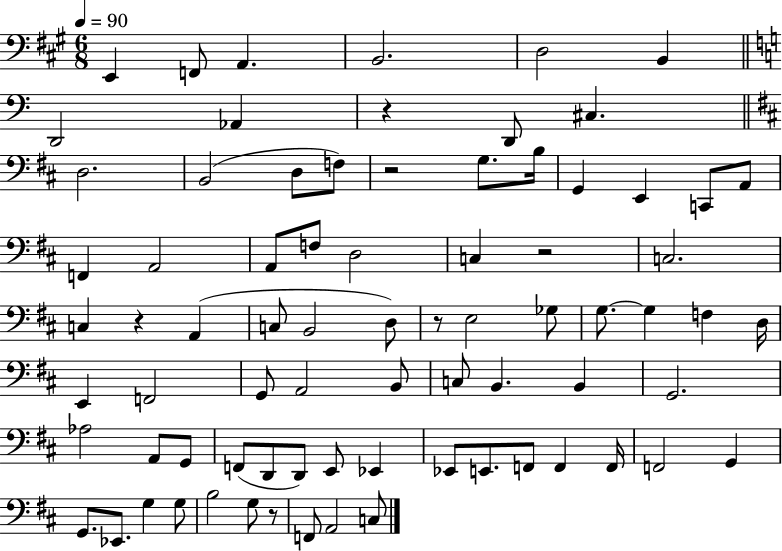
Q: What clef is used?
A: bass